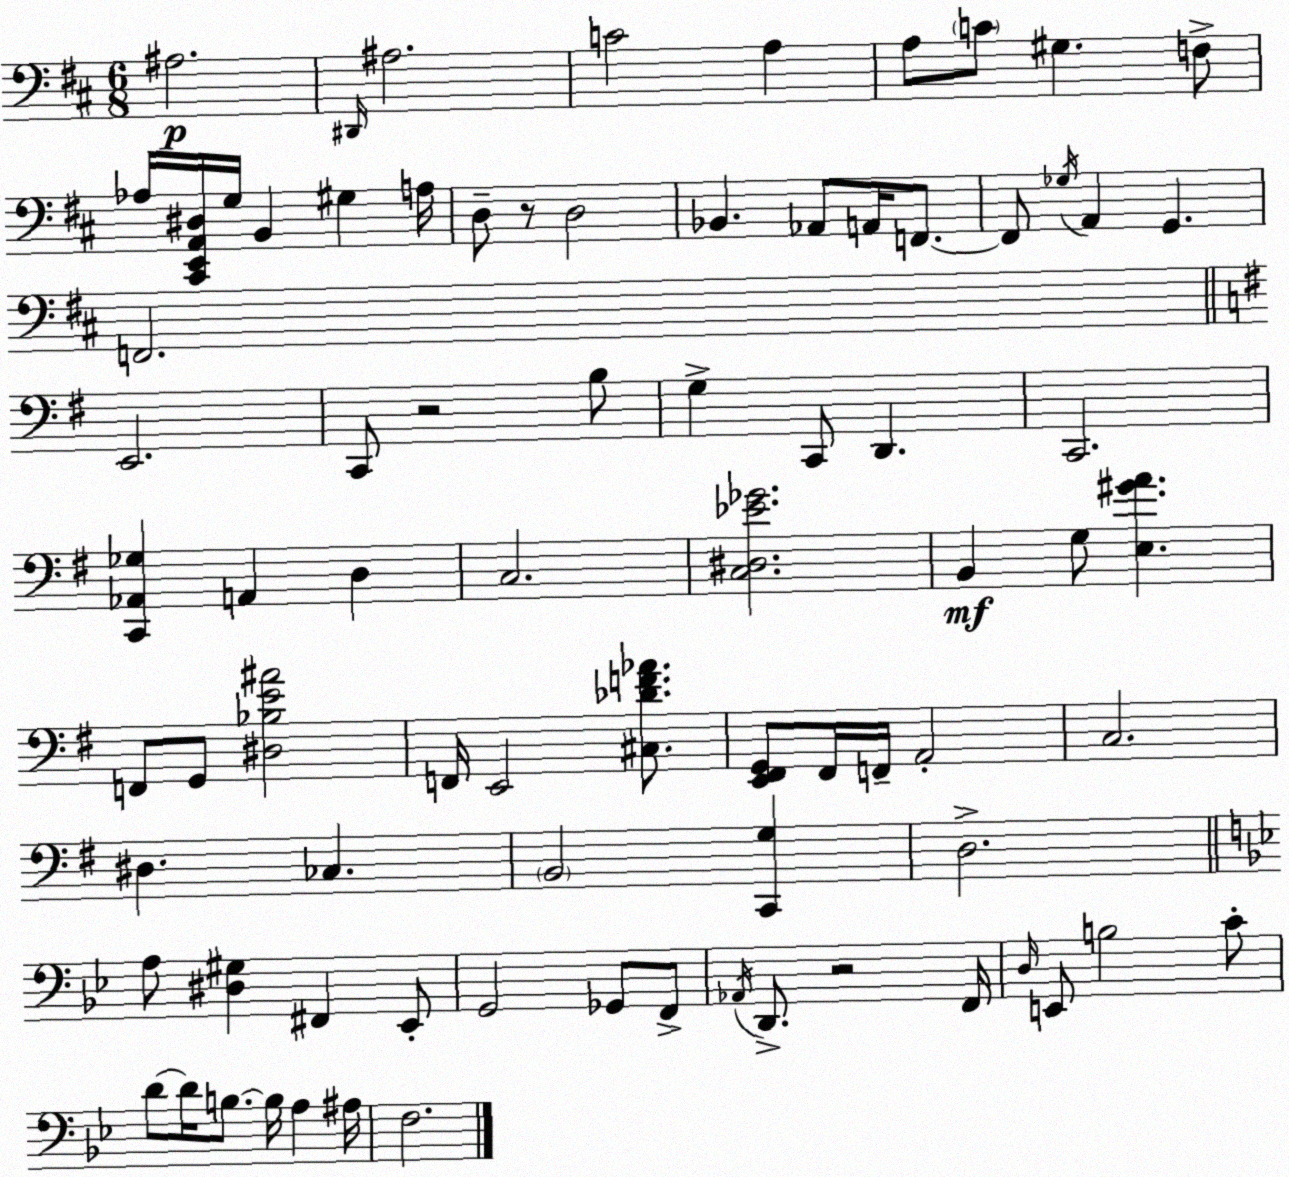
X:1
T:
M:6/8
L:1/8
K:D clef=bass
!p!^A,6 | {^D,,/2} ^A,6 | =C4 A,2 | A, =C ^G,3 !accent!=F, |
_A,/2 [C,,E,,=A,,^D,]/2 G,/2 B,,2 ^G,2 =A,/2 | !tenuto!D, z D,4 | _B,,3 _A,, =A,,/2 =F,,3/2- | =F,, {/_G,/2} A,,2 =G,,3 |
=F,,6 ||
K:Em clef=bass
E,,6 | C,, z4 B, | !accent!G,2 C,, D,,3 | C,,6 |
[C,,_A,,_G,]2 =A,,2 D,2 | C,6 | [C,^D,_E_G]6 | !mf!B,,2 G, [E,^GA]3 |
=F,, G,, [^D,_B,E^A]4 | =F,,/2 E,,4 [^C,_D=F_A]3/2 | [E,,F,,G,,] F,,/2 !tenuto!=F,,/2 .A,,4 | C,6 |
^D,3 _C,3 | B,,4 [C,,G,]2 | !accent!D,6 ||
K:Gm clef=bass
A, [^D,^G,]2 ^F,,2 .E,, | G,,4 _G,, !accent!F,, | {/_A,,/2} !accent!D,,3/2 z4 F,,/2 | {D,/2} =E,, =B,4 .C |
D- D/2 =B,3/2- =B,/2 A,2 ^A,/2 | F,6 |]